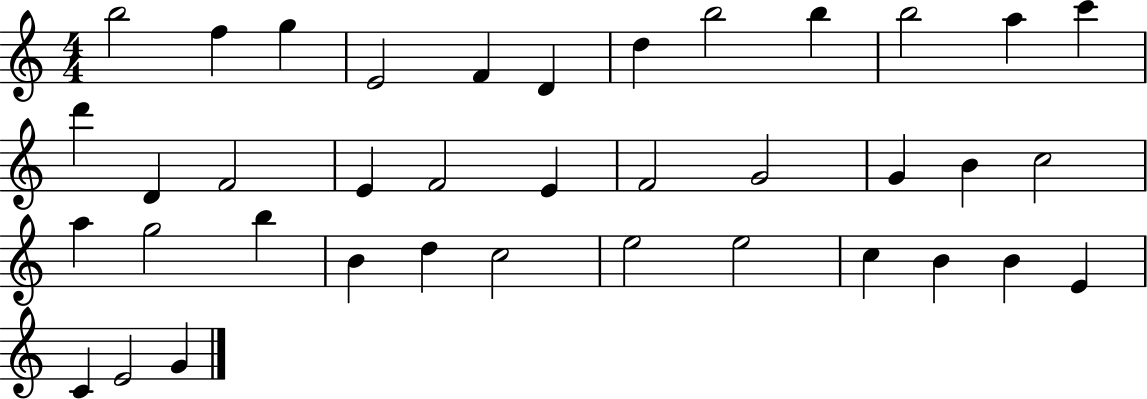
X:1
T:
M:4/4
L:1/8
K:C
b4 f2 g2 | E4 F2 D2 | d2 b4 b2 | b4 a2 c'2 |
d'2 D2 F4 | E2 F4 E2 | F4 G4 | G2 B2 c4 |
a2 g4 b2 | B2 d2 c4 | e4 e4 | c2 B2 B2 E2 |
C2 E4 G2 |]